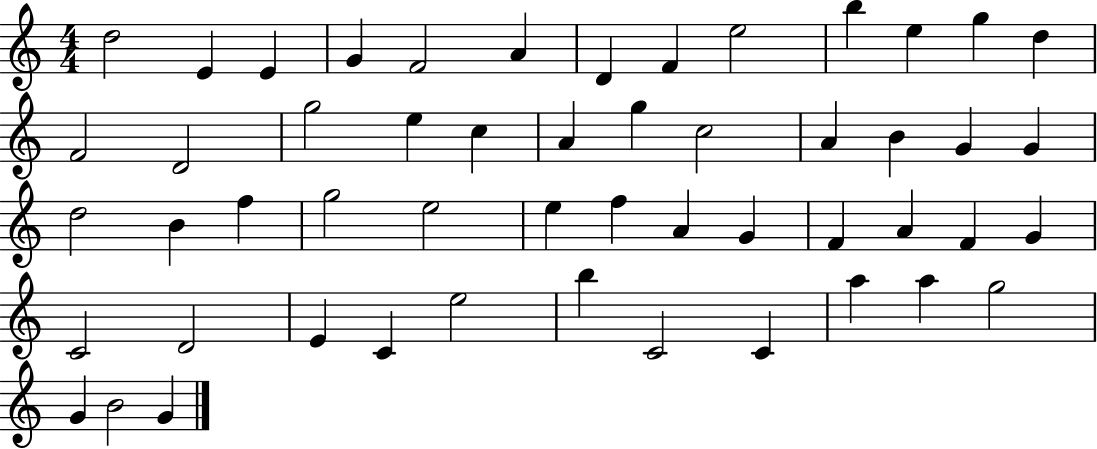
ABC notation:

X:1
T:
M:4/4
L:1/8
K:C
d4 E2 E2 | G2 F4 A2 | D2 F2 e4 | b2 e2 g2 d2 |
F4 D4 | g4 e2 c2 | A2 g2 c4 | A2 B2 G2 G2 |
d4 B2 f2 | g4 e4 | e2 f2 A2 G2 | F2 A2 F2 G2 |
C4 D4 | E2 C2 e4 | b2 C4 C2 | a2 a2 g4 |
G2 B4 G2 |]